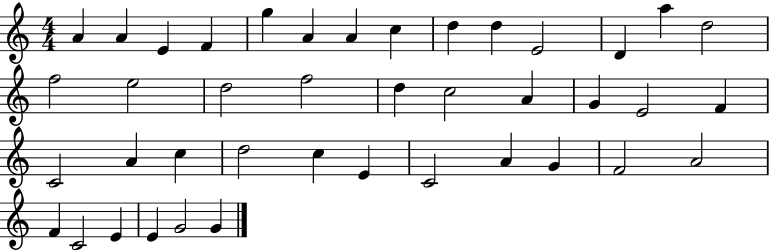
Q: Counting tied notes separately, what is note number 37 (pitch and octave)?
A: C4